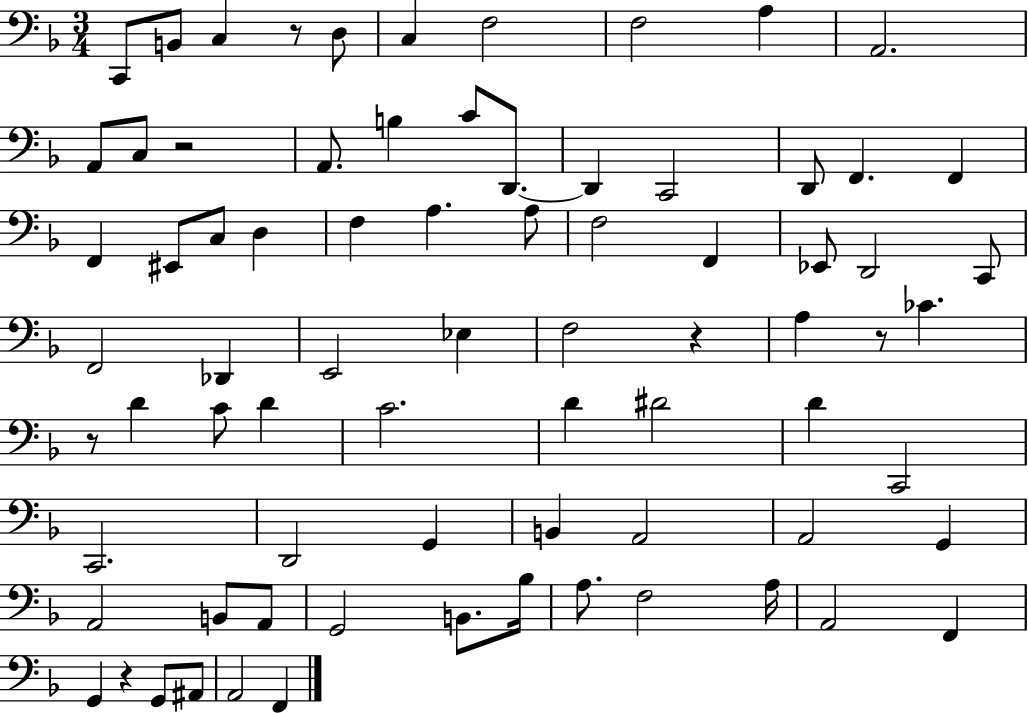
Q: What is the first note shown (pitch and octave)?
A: C2